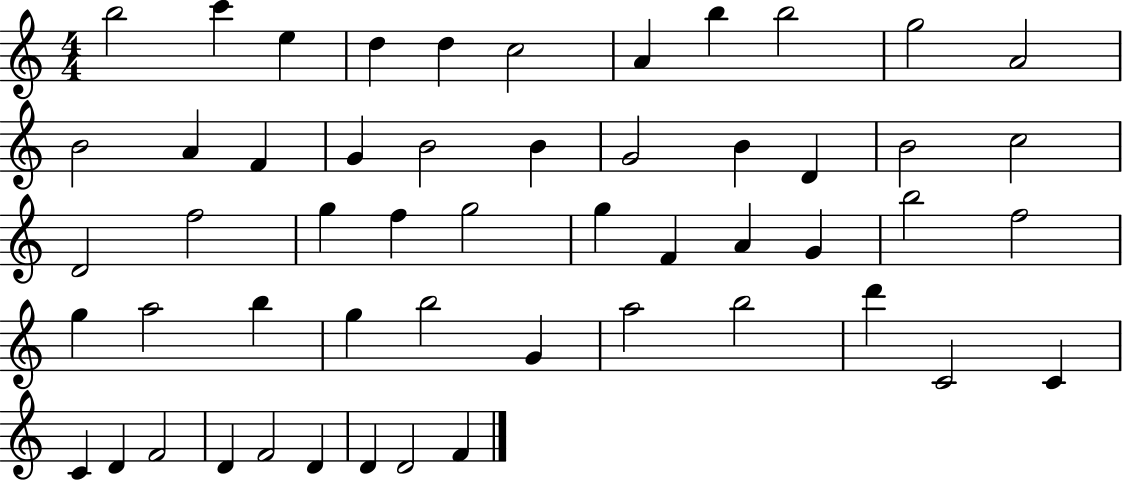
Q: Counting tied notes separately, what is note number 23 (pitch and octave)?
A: D4